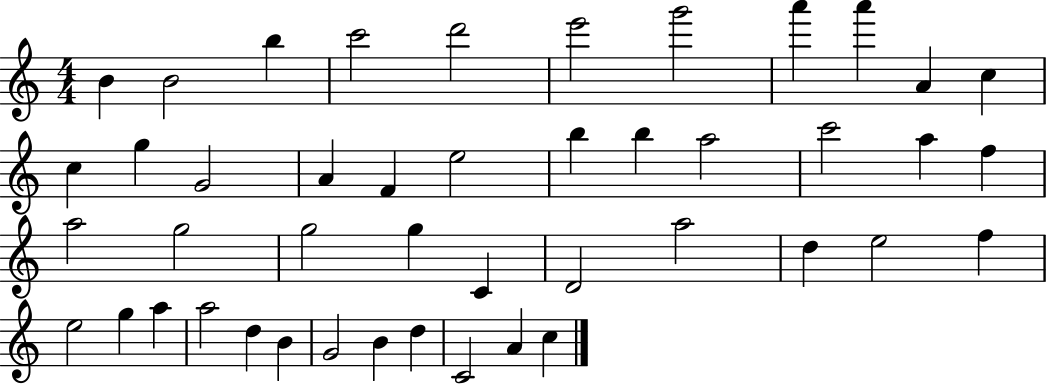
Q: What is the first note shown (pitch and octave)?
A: B4